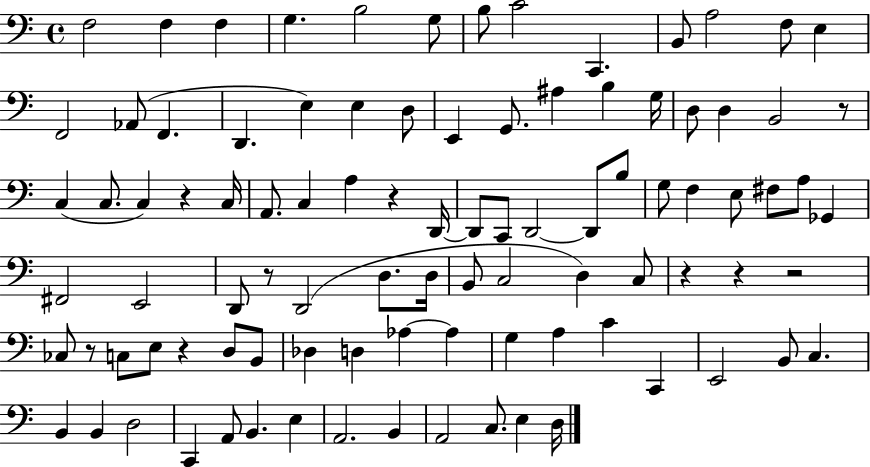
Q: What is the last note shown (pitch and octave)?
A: D3